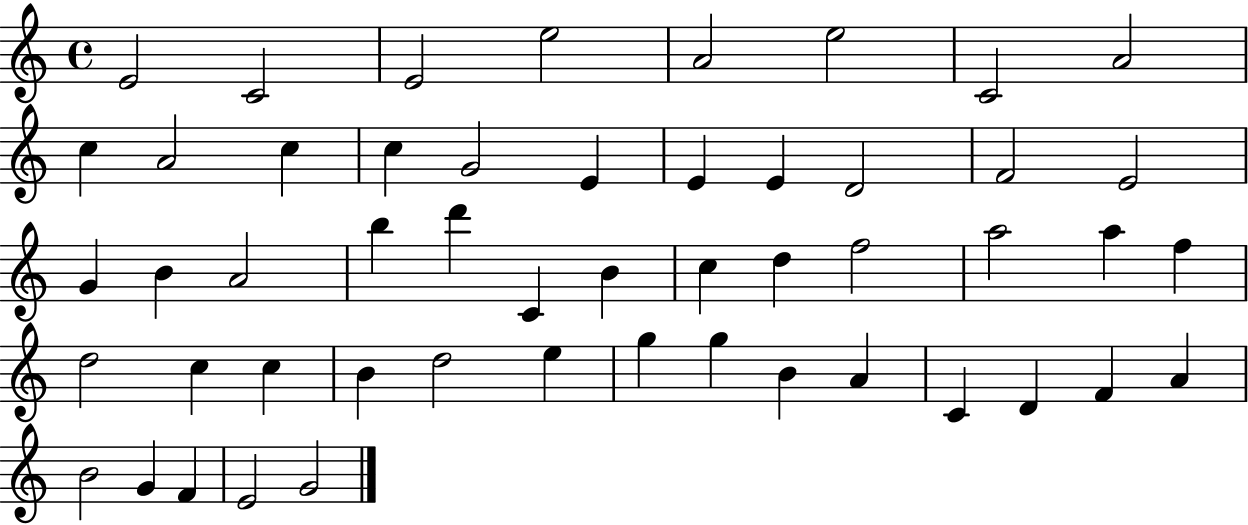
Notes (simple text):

E4/h C4/h E4/h E5/h A4/h E5/h C4/h A4/h C5/q A4/h C5/q C5/q G4/h E4/q E4/q E4/q D4/h F4/h E4/h G4/q B4/q A4/h B5/q D6/q C4/q B4/q C5/q D5/q F5/h A5/h A5/q F5/q D5/h C5/q C5/q B4/q D5/h E5/q G5/q G5/q B4/q A4/q C4/q D4/q F4/q A4/q B4/h G4/q F4/q E4/h G4/h